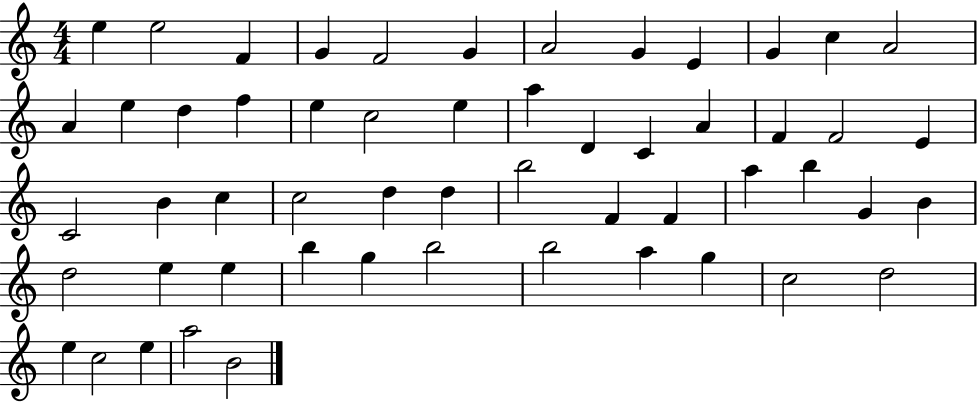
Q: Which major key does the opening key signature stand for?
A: C major